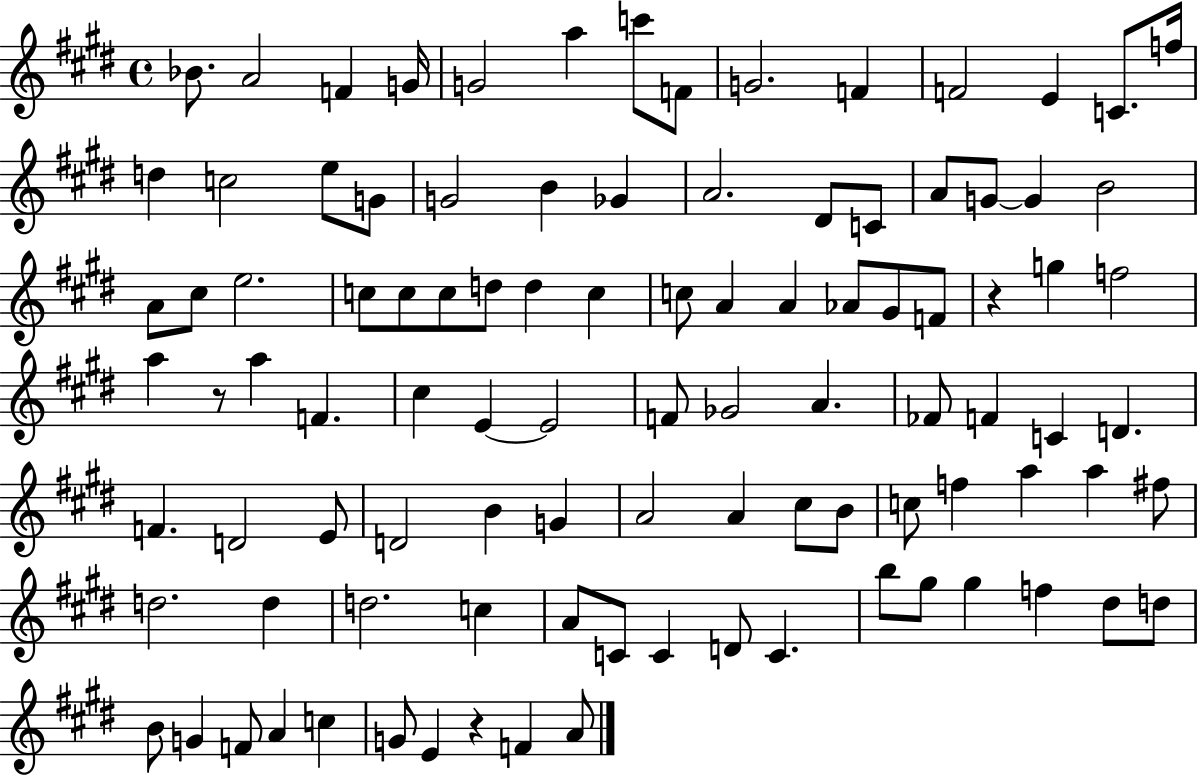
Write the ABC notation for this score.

X:1
T:
M:C
L:1/8
K:E
_B3/2 A4 =F2 =G/2 | =G4 a2 =c' =F | =G6 =F2 | =F4 E2 =C3/2 =f/2 |
=d2 =c4 e =G | =G4 B2 _G2 | A6 D =C | A =G- =G2 B4 |
A c e6 | =c =c =c =d =d2 =c2 | =c A2 A2 _A G =F | z2 =g2 =f4 |
a2 z a2 =F3 | c2 E2- E4 | =F _G4 A3 | _F =F2 =C2 =D3 |
=F3 =D4 E | =D4 B2 =G2 | A4 A2 c B | =c =f2 a2 a2 ^f |
=d6 =d2 | =d6 =c2 | A =C =C2 =D =C3 | b g g2 =f2 d =d |
B =G2 =F A2 =c2 | =G E2 z2 =F2 A |]